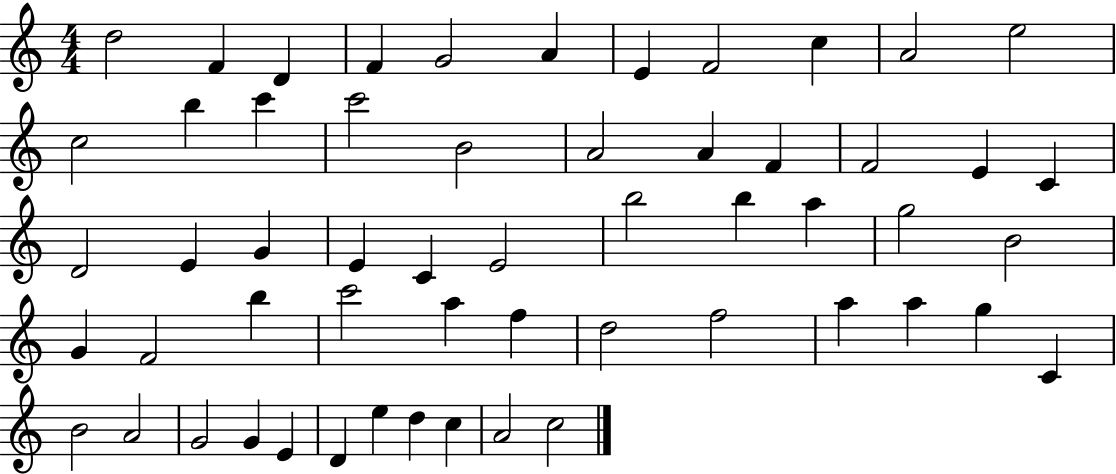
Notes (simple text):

D5/h F4/q D4/q F4/q G4/h A4/q E4/q F4/h C5/q A4/h E5/h C5/h B5/q C6/q C6/h B4/h A4/h A4/q F4/q F4/h E4/q C4/q D4/h E4/q G4/q E4/q C4/q E4/h B5/h B5/q A5/q G5/h B4/h G4/q F4/h B5/q C6/h A5/q F5/q D5/h F5/h A5/q A5/q G5/q C4/q B4/h A4/h G4/h G4/q E4/q D4/q E5/q D5/q C5/q A4/h C5/h